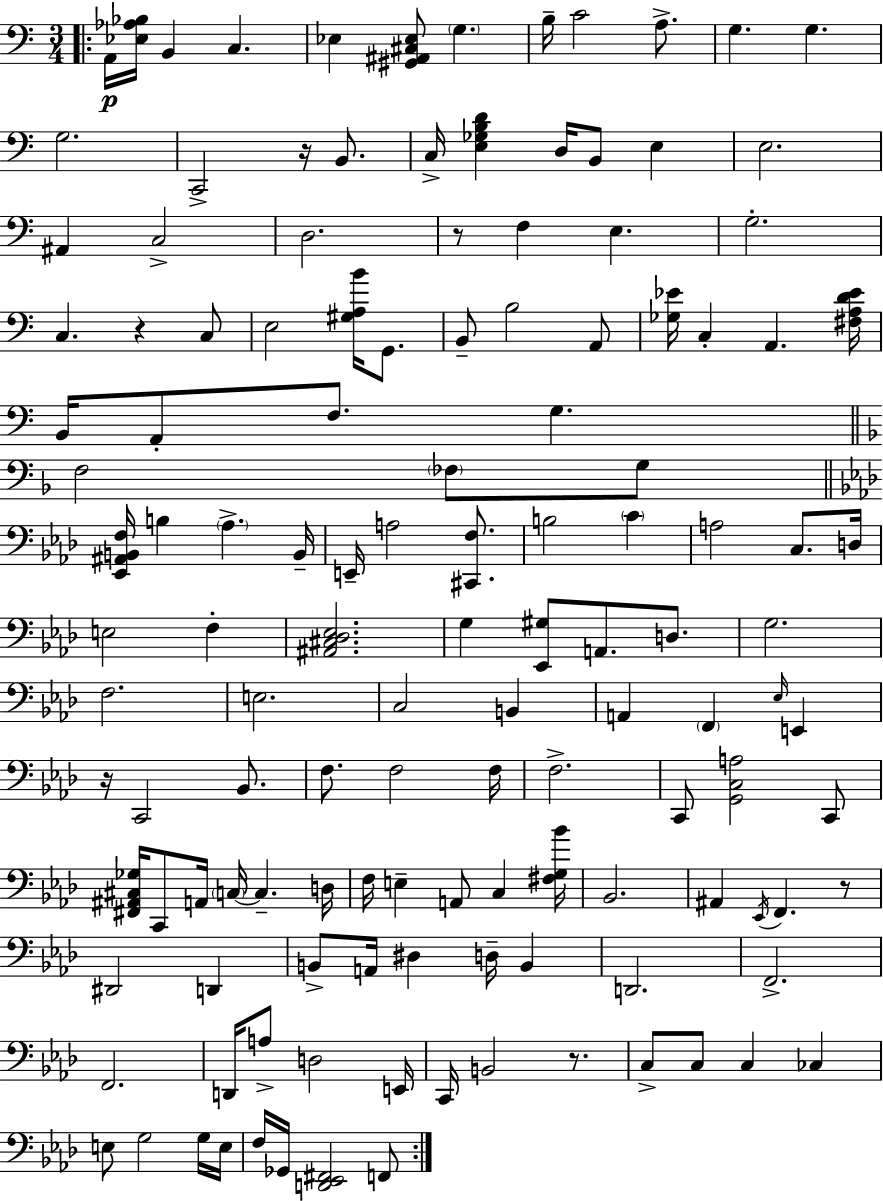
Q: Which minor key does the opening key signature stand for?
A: A minor